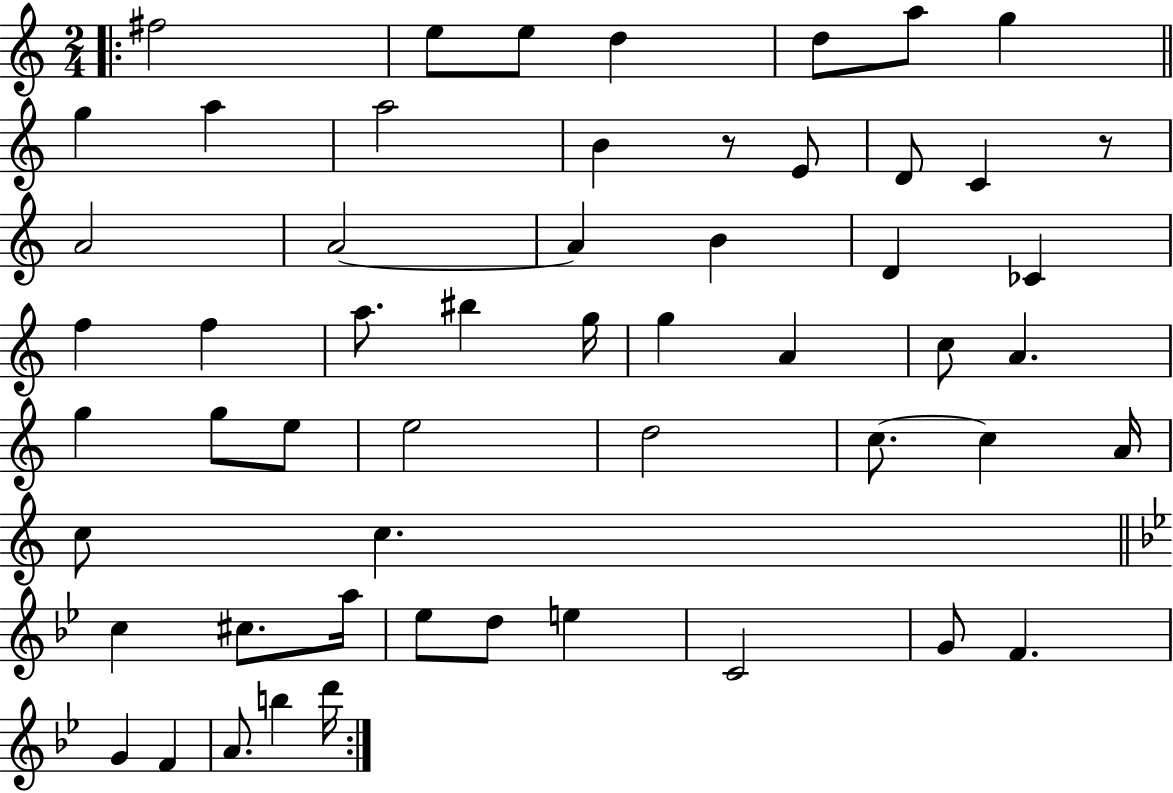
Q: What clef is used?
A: treble